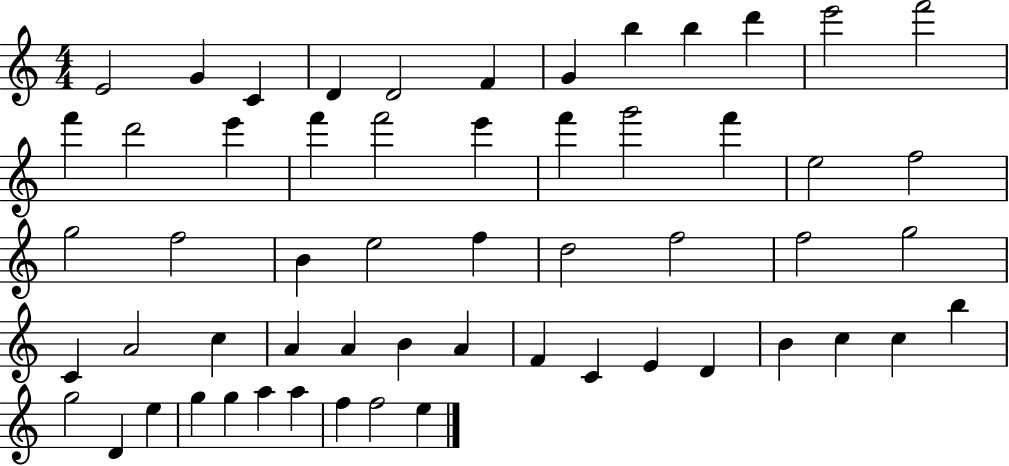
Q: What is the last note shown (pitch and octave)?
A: E5